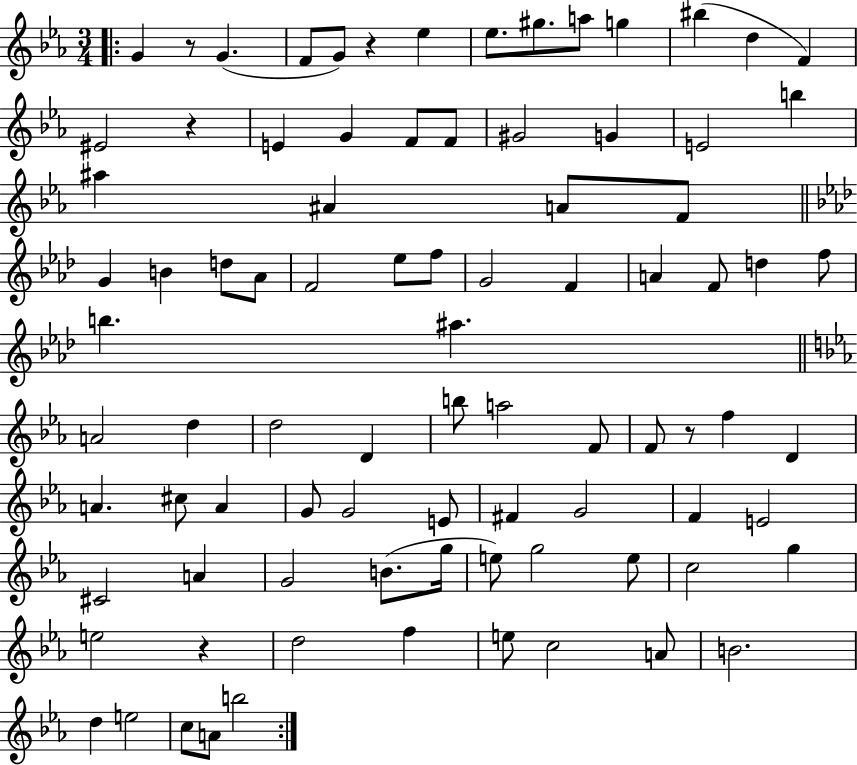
G4/q R/e G4/q. F4/e G4/e R/q Eb5/q Eb5/e. G#5/e. A5/e G5/q B#5/q D5/q F4/q E#4/h R/q E4/q G4/q F4/e F4/e G#4/h G4/q E4/h B5/q A#5/q A#4/q A4/e F4/e G4/q B4/q D5/e Ab4/e F4/h Eb5/e F5/e G4/h F4/q A4/q F4/e D5/q F5/e B5/q. A#5/q. A4/h D5/q D5/h D4/q B5/e A5/h F4/e F4/e R/e F5/q D4/q A4/q. C#5/e A4/q G4/e G4/h E4/e F#4/q G4/h F4/q E4/h C#4/h A4/q G4/h B4/e. G5/s E5/e G5/h E5/e C5/h G5/q E5/h R/q D5/h F5/q E5/e C5/h A4/e B4/h. D5/q E5/h C5/e A4/e B5/h